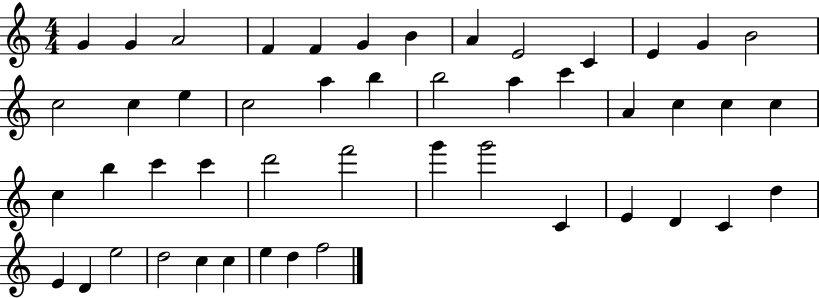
{
  \clef treble
  \numericTimeSignature
  \time 4/4
  \key c \major
  g'4 g'4 a'2 | f'4 f'4 g'4 b'4 | a'4 e'2 c'4 | e'4 g'4 b'2 | \break c''2 c''4 e''4 | c''2 a''4 b''4 | b''2 a''4 c'''4 | a'4 c''4 c''4 c''4 | \break c''4 b''4 c'''4 c'''4 | d'''2 f'''2 | g'''4 g'''2 c'4 | e'4 d'4 c'4 d''4 | \break e'4 d'4 e''2 | d''2 c''4 c''4 | e''4 d''4 f''2 | \bar "|."
}